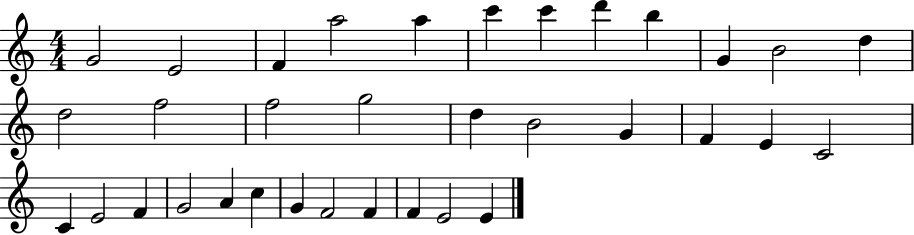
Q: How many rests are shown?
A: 0